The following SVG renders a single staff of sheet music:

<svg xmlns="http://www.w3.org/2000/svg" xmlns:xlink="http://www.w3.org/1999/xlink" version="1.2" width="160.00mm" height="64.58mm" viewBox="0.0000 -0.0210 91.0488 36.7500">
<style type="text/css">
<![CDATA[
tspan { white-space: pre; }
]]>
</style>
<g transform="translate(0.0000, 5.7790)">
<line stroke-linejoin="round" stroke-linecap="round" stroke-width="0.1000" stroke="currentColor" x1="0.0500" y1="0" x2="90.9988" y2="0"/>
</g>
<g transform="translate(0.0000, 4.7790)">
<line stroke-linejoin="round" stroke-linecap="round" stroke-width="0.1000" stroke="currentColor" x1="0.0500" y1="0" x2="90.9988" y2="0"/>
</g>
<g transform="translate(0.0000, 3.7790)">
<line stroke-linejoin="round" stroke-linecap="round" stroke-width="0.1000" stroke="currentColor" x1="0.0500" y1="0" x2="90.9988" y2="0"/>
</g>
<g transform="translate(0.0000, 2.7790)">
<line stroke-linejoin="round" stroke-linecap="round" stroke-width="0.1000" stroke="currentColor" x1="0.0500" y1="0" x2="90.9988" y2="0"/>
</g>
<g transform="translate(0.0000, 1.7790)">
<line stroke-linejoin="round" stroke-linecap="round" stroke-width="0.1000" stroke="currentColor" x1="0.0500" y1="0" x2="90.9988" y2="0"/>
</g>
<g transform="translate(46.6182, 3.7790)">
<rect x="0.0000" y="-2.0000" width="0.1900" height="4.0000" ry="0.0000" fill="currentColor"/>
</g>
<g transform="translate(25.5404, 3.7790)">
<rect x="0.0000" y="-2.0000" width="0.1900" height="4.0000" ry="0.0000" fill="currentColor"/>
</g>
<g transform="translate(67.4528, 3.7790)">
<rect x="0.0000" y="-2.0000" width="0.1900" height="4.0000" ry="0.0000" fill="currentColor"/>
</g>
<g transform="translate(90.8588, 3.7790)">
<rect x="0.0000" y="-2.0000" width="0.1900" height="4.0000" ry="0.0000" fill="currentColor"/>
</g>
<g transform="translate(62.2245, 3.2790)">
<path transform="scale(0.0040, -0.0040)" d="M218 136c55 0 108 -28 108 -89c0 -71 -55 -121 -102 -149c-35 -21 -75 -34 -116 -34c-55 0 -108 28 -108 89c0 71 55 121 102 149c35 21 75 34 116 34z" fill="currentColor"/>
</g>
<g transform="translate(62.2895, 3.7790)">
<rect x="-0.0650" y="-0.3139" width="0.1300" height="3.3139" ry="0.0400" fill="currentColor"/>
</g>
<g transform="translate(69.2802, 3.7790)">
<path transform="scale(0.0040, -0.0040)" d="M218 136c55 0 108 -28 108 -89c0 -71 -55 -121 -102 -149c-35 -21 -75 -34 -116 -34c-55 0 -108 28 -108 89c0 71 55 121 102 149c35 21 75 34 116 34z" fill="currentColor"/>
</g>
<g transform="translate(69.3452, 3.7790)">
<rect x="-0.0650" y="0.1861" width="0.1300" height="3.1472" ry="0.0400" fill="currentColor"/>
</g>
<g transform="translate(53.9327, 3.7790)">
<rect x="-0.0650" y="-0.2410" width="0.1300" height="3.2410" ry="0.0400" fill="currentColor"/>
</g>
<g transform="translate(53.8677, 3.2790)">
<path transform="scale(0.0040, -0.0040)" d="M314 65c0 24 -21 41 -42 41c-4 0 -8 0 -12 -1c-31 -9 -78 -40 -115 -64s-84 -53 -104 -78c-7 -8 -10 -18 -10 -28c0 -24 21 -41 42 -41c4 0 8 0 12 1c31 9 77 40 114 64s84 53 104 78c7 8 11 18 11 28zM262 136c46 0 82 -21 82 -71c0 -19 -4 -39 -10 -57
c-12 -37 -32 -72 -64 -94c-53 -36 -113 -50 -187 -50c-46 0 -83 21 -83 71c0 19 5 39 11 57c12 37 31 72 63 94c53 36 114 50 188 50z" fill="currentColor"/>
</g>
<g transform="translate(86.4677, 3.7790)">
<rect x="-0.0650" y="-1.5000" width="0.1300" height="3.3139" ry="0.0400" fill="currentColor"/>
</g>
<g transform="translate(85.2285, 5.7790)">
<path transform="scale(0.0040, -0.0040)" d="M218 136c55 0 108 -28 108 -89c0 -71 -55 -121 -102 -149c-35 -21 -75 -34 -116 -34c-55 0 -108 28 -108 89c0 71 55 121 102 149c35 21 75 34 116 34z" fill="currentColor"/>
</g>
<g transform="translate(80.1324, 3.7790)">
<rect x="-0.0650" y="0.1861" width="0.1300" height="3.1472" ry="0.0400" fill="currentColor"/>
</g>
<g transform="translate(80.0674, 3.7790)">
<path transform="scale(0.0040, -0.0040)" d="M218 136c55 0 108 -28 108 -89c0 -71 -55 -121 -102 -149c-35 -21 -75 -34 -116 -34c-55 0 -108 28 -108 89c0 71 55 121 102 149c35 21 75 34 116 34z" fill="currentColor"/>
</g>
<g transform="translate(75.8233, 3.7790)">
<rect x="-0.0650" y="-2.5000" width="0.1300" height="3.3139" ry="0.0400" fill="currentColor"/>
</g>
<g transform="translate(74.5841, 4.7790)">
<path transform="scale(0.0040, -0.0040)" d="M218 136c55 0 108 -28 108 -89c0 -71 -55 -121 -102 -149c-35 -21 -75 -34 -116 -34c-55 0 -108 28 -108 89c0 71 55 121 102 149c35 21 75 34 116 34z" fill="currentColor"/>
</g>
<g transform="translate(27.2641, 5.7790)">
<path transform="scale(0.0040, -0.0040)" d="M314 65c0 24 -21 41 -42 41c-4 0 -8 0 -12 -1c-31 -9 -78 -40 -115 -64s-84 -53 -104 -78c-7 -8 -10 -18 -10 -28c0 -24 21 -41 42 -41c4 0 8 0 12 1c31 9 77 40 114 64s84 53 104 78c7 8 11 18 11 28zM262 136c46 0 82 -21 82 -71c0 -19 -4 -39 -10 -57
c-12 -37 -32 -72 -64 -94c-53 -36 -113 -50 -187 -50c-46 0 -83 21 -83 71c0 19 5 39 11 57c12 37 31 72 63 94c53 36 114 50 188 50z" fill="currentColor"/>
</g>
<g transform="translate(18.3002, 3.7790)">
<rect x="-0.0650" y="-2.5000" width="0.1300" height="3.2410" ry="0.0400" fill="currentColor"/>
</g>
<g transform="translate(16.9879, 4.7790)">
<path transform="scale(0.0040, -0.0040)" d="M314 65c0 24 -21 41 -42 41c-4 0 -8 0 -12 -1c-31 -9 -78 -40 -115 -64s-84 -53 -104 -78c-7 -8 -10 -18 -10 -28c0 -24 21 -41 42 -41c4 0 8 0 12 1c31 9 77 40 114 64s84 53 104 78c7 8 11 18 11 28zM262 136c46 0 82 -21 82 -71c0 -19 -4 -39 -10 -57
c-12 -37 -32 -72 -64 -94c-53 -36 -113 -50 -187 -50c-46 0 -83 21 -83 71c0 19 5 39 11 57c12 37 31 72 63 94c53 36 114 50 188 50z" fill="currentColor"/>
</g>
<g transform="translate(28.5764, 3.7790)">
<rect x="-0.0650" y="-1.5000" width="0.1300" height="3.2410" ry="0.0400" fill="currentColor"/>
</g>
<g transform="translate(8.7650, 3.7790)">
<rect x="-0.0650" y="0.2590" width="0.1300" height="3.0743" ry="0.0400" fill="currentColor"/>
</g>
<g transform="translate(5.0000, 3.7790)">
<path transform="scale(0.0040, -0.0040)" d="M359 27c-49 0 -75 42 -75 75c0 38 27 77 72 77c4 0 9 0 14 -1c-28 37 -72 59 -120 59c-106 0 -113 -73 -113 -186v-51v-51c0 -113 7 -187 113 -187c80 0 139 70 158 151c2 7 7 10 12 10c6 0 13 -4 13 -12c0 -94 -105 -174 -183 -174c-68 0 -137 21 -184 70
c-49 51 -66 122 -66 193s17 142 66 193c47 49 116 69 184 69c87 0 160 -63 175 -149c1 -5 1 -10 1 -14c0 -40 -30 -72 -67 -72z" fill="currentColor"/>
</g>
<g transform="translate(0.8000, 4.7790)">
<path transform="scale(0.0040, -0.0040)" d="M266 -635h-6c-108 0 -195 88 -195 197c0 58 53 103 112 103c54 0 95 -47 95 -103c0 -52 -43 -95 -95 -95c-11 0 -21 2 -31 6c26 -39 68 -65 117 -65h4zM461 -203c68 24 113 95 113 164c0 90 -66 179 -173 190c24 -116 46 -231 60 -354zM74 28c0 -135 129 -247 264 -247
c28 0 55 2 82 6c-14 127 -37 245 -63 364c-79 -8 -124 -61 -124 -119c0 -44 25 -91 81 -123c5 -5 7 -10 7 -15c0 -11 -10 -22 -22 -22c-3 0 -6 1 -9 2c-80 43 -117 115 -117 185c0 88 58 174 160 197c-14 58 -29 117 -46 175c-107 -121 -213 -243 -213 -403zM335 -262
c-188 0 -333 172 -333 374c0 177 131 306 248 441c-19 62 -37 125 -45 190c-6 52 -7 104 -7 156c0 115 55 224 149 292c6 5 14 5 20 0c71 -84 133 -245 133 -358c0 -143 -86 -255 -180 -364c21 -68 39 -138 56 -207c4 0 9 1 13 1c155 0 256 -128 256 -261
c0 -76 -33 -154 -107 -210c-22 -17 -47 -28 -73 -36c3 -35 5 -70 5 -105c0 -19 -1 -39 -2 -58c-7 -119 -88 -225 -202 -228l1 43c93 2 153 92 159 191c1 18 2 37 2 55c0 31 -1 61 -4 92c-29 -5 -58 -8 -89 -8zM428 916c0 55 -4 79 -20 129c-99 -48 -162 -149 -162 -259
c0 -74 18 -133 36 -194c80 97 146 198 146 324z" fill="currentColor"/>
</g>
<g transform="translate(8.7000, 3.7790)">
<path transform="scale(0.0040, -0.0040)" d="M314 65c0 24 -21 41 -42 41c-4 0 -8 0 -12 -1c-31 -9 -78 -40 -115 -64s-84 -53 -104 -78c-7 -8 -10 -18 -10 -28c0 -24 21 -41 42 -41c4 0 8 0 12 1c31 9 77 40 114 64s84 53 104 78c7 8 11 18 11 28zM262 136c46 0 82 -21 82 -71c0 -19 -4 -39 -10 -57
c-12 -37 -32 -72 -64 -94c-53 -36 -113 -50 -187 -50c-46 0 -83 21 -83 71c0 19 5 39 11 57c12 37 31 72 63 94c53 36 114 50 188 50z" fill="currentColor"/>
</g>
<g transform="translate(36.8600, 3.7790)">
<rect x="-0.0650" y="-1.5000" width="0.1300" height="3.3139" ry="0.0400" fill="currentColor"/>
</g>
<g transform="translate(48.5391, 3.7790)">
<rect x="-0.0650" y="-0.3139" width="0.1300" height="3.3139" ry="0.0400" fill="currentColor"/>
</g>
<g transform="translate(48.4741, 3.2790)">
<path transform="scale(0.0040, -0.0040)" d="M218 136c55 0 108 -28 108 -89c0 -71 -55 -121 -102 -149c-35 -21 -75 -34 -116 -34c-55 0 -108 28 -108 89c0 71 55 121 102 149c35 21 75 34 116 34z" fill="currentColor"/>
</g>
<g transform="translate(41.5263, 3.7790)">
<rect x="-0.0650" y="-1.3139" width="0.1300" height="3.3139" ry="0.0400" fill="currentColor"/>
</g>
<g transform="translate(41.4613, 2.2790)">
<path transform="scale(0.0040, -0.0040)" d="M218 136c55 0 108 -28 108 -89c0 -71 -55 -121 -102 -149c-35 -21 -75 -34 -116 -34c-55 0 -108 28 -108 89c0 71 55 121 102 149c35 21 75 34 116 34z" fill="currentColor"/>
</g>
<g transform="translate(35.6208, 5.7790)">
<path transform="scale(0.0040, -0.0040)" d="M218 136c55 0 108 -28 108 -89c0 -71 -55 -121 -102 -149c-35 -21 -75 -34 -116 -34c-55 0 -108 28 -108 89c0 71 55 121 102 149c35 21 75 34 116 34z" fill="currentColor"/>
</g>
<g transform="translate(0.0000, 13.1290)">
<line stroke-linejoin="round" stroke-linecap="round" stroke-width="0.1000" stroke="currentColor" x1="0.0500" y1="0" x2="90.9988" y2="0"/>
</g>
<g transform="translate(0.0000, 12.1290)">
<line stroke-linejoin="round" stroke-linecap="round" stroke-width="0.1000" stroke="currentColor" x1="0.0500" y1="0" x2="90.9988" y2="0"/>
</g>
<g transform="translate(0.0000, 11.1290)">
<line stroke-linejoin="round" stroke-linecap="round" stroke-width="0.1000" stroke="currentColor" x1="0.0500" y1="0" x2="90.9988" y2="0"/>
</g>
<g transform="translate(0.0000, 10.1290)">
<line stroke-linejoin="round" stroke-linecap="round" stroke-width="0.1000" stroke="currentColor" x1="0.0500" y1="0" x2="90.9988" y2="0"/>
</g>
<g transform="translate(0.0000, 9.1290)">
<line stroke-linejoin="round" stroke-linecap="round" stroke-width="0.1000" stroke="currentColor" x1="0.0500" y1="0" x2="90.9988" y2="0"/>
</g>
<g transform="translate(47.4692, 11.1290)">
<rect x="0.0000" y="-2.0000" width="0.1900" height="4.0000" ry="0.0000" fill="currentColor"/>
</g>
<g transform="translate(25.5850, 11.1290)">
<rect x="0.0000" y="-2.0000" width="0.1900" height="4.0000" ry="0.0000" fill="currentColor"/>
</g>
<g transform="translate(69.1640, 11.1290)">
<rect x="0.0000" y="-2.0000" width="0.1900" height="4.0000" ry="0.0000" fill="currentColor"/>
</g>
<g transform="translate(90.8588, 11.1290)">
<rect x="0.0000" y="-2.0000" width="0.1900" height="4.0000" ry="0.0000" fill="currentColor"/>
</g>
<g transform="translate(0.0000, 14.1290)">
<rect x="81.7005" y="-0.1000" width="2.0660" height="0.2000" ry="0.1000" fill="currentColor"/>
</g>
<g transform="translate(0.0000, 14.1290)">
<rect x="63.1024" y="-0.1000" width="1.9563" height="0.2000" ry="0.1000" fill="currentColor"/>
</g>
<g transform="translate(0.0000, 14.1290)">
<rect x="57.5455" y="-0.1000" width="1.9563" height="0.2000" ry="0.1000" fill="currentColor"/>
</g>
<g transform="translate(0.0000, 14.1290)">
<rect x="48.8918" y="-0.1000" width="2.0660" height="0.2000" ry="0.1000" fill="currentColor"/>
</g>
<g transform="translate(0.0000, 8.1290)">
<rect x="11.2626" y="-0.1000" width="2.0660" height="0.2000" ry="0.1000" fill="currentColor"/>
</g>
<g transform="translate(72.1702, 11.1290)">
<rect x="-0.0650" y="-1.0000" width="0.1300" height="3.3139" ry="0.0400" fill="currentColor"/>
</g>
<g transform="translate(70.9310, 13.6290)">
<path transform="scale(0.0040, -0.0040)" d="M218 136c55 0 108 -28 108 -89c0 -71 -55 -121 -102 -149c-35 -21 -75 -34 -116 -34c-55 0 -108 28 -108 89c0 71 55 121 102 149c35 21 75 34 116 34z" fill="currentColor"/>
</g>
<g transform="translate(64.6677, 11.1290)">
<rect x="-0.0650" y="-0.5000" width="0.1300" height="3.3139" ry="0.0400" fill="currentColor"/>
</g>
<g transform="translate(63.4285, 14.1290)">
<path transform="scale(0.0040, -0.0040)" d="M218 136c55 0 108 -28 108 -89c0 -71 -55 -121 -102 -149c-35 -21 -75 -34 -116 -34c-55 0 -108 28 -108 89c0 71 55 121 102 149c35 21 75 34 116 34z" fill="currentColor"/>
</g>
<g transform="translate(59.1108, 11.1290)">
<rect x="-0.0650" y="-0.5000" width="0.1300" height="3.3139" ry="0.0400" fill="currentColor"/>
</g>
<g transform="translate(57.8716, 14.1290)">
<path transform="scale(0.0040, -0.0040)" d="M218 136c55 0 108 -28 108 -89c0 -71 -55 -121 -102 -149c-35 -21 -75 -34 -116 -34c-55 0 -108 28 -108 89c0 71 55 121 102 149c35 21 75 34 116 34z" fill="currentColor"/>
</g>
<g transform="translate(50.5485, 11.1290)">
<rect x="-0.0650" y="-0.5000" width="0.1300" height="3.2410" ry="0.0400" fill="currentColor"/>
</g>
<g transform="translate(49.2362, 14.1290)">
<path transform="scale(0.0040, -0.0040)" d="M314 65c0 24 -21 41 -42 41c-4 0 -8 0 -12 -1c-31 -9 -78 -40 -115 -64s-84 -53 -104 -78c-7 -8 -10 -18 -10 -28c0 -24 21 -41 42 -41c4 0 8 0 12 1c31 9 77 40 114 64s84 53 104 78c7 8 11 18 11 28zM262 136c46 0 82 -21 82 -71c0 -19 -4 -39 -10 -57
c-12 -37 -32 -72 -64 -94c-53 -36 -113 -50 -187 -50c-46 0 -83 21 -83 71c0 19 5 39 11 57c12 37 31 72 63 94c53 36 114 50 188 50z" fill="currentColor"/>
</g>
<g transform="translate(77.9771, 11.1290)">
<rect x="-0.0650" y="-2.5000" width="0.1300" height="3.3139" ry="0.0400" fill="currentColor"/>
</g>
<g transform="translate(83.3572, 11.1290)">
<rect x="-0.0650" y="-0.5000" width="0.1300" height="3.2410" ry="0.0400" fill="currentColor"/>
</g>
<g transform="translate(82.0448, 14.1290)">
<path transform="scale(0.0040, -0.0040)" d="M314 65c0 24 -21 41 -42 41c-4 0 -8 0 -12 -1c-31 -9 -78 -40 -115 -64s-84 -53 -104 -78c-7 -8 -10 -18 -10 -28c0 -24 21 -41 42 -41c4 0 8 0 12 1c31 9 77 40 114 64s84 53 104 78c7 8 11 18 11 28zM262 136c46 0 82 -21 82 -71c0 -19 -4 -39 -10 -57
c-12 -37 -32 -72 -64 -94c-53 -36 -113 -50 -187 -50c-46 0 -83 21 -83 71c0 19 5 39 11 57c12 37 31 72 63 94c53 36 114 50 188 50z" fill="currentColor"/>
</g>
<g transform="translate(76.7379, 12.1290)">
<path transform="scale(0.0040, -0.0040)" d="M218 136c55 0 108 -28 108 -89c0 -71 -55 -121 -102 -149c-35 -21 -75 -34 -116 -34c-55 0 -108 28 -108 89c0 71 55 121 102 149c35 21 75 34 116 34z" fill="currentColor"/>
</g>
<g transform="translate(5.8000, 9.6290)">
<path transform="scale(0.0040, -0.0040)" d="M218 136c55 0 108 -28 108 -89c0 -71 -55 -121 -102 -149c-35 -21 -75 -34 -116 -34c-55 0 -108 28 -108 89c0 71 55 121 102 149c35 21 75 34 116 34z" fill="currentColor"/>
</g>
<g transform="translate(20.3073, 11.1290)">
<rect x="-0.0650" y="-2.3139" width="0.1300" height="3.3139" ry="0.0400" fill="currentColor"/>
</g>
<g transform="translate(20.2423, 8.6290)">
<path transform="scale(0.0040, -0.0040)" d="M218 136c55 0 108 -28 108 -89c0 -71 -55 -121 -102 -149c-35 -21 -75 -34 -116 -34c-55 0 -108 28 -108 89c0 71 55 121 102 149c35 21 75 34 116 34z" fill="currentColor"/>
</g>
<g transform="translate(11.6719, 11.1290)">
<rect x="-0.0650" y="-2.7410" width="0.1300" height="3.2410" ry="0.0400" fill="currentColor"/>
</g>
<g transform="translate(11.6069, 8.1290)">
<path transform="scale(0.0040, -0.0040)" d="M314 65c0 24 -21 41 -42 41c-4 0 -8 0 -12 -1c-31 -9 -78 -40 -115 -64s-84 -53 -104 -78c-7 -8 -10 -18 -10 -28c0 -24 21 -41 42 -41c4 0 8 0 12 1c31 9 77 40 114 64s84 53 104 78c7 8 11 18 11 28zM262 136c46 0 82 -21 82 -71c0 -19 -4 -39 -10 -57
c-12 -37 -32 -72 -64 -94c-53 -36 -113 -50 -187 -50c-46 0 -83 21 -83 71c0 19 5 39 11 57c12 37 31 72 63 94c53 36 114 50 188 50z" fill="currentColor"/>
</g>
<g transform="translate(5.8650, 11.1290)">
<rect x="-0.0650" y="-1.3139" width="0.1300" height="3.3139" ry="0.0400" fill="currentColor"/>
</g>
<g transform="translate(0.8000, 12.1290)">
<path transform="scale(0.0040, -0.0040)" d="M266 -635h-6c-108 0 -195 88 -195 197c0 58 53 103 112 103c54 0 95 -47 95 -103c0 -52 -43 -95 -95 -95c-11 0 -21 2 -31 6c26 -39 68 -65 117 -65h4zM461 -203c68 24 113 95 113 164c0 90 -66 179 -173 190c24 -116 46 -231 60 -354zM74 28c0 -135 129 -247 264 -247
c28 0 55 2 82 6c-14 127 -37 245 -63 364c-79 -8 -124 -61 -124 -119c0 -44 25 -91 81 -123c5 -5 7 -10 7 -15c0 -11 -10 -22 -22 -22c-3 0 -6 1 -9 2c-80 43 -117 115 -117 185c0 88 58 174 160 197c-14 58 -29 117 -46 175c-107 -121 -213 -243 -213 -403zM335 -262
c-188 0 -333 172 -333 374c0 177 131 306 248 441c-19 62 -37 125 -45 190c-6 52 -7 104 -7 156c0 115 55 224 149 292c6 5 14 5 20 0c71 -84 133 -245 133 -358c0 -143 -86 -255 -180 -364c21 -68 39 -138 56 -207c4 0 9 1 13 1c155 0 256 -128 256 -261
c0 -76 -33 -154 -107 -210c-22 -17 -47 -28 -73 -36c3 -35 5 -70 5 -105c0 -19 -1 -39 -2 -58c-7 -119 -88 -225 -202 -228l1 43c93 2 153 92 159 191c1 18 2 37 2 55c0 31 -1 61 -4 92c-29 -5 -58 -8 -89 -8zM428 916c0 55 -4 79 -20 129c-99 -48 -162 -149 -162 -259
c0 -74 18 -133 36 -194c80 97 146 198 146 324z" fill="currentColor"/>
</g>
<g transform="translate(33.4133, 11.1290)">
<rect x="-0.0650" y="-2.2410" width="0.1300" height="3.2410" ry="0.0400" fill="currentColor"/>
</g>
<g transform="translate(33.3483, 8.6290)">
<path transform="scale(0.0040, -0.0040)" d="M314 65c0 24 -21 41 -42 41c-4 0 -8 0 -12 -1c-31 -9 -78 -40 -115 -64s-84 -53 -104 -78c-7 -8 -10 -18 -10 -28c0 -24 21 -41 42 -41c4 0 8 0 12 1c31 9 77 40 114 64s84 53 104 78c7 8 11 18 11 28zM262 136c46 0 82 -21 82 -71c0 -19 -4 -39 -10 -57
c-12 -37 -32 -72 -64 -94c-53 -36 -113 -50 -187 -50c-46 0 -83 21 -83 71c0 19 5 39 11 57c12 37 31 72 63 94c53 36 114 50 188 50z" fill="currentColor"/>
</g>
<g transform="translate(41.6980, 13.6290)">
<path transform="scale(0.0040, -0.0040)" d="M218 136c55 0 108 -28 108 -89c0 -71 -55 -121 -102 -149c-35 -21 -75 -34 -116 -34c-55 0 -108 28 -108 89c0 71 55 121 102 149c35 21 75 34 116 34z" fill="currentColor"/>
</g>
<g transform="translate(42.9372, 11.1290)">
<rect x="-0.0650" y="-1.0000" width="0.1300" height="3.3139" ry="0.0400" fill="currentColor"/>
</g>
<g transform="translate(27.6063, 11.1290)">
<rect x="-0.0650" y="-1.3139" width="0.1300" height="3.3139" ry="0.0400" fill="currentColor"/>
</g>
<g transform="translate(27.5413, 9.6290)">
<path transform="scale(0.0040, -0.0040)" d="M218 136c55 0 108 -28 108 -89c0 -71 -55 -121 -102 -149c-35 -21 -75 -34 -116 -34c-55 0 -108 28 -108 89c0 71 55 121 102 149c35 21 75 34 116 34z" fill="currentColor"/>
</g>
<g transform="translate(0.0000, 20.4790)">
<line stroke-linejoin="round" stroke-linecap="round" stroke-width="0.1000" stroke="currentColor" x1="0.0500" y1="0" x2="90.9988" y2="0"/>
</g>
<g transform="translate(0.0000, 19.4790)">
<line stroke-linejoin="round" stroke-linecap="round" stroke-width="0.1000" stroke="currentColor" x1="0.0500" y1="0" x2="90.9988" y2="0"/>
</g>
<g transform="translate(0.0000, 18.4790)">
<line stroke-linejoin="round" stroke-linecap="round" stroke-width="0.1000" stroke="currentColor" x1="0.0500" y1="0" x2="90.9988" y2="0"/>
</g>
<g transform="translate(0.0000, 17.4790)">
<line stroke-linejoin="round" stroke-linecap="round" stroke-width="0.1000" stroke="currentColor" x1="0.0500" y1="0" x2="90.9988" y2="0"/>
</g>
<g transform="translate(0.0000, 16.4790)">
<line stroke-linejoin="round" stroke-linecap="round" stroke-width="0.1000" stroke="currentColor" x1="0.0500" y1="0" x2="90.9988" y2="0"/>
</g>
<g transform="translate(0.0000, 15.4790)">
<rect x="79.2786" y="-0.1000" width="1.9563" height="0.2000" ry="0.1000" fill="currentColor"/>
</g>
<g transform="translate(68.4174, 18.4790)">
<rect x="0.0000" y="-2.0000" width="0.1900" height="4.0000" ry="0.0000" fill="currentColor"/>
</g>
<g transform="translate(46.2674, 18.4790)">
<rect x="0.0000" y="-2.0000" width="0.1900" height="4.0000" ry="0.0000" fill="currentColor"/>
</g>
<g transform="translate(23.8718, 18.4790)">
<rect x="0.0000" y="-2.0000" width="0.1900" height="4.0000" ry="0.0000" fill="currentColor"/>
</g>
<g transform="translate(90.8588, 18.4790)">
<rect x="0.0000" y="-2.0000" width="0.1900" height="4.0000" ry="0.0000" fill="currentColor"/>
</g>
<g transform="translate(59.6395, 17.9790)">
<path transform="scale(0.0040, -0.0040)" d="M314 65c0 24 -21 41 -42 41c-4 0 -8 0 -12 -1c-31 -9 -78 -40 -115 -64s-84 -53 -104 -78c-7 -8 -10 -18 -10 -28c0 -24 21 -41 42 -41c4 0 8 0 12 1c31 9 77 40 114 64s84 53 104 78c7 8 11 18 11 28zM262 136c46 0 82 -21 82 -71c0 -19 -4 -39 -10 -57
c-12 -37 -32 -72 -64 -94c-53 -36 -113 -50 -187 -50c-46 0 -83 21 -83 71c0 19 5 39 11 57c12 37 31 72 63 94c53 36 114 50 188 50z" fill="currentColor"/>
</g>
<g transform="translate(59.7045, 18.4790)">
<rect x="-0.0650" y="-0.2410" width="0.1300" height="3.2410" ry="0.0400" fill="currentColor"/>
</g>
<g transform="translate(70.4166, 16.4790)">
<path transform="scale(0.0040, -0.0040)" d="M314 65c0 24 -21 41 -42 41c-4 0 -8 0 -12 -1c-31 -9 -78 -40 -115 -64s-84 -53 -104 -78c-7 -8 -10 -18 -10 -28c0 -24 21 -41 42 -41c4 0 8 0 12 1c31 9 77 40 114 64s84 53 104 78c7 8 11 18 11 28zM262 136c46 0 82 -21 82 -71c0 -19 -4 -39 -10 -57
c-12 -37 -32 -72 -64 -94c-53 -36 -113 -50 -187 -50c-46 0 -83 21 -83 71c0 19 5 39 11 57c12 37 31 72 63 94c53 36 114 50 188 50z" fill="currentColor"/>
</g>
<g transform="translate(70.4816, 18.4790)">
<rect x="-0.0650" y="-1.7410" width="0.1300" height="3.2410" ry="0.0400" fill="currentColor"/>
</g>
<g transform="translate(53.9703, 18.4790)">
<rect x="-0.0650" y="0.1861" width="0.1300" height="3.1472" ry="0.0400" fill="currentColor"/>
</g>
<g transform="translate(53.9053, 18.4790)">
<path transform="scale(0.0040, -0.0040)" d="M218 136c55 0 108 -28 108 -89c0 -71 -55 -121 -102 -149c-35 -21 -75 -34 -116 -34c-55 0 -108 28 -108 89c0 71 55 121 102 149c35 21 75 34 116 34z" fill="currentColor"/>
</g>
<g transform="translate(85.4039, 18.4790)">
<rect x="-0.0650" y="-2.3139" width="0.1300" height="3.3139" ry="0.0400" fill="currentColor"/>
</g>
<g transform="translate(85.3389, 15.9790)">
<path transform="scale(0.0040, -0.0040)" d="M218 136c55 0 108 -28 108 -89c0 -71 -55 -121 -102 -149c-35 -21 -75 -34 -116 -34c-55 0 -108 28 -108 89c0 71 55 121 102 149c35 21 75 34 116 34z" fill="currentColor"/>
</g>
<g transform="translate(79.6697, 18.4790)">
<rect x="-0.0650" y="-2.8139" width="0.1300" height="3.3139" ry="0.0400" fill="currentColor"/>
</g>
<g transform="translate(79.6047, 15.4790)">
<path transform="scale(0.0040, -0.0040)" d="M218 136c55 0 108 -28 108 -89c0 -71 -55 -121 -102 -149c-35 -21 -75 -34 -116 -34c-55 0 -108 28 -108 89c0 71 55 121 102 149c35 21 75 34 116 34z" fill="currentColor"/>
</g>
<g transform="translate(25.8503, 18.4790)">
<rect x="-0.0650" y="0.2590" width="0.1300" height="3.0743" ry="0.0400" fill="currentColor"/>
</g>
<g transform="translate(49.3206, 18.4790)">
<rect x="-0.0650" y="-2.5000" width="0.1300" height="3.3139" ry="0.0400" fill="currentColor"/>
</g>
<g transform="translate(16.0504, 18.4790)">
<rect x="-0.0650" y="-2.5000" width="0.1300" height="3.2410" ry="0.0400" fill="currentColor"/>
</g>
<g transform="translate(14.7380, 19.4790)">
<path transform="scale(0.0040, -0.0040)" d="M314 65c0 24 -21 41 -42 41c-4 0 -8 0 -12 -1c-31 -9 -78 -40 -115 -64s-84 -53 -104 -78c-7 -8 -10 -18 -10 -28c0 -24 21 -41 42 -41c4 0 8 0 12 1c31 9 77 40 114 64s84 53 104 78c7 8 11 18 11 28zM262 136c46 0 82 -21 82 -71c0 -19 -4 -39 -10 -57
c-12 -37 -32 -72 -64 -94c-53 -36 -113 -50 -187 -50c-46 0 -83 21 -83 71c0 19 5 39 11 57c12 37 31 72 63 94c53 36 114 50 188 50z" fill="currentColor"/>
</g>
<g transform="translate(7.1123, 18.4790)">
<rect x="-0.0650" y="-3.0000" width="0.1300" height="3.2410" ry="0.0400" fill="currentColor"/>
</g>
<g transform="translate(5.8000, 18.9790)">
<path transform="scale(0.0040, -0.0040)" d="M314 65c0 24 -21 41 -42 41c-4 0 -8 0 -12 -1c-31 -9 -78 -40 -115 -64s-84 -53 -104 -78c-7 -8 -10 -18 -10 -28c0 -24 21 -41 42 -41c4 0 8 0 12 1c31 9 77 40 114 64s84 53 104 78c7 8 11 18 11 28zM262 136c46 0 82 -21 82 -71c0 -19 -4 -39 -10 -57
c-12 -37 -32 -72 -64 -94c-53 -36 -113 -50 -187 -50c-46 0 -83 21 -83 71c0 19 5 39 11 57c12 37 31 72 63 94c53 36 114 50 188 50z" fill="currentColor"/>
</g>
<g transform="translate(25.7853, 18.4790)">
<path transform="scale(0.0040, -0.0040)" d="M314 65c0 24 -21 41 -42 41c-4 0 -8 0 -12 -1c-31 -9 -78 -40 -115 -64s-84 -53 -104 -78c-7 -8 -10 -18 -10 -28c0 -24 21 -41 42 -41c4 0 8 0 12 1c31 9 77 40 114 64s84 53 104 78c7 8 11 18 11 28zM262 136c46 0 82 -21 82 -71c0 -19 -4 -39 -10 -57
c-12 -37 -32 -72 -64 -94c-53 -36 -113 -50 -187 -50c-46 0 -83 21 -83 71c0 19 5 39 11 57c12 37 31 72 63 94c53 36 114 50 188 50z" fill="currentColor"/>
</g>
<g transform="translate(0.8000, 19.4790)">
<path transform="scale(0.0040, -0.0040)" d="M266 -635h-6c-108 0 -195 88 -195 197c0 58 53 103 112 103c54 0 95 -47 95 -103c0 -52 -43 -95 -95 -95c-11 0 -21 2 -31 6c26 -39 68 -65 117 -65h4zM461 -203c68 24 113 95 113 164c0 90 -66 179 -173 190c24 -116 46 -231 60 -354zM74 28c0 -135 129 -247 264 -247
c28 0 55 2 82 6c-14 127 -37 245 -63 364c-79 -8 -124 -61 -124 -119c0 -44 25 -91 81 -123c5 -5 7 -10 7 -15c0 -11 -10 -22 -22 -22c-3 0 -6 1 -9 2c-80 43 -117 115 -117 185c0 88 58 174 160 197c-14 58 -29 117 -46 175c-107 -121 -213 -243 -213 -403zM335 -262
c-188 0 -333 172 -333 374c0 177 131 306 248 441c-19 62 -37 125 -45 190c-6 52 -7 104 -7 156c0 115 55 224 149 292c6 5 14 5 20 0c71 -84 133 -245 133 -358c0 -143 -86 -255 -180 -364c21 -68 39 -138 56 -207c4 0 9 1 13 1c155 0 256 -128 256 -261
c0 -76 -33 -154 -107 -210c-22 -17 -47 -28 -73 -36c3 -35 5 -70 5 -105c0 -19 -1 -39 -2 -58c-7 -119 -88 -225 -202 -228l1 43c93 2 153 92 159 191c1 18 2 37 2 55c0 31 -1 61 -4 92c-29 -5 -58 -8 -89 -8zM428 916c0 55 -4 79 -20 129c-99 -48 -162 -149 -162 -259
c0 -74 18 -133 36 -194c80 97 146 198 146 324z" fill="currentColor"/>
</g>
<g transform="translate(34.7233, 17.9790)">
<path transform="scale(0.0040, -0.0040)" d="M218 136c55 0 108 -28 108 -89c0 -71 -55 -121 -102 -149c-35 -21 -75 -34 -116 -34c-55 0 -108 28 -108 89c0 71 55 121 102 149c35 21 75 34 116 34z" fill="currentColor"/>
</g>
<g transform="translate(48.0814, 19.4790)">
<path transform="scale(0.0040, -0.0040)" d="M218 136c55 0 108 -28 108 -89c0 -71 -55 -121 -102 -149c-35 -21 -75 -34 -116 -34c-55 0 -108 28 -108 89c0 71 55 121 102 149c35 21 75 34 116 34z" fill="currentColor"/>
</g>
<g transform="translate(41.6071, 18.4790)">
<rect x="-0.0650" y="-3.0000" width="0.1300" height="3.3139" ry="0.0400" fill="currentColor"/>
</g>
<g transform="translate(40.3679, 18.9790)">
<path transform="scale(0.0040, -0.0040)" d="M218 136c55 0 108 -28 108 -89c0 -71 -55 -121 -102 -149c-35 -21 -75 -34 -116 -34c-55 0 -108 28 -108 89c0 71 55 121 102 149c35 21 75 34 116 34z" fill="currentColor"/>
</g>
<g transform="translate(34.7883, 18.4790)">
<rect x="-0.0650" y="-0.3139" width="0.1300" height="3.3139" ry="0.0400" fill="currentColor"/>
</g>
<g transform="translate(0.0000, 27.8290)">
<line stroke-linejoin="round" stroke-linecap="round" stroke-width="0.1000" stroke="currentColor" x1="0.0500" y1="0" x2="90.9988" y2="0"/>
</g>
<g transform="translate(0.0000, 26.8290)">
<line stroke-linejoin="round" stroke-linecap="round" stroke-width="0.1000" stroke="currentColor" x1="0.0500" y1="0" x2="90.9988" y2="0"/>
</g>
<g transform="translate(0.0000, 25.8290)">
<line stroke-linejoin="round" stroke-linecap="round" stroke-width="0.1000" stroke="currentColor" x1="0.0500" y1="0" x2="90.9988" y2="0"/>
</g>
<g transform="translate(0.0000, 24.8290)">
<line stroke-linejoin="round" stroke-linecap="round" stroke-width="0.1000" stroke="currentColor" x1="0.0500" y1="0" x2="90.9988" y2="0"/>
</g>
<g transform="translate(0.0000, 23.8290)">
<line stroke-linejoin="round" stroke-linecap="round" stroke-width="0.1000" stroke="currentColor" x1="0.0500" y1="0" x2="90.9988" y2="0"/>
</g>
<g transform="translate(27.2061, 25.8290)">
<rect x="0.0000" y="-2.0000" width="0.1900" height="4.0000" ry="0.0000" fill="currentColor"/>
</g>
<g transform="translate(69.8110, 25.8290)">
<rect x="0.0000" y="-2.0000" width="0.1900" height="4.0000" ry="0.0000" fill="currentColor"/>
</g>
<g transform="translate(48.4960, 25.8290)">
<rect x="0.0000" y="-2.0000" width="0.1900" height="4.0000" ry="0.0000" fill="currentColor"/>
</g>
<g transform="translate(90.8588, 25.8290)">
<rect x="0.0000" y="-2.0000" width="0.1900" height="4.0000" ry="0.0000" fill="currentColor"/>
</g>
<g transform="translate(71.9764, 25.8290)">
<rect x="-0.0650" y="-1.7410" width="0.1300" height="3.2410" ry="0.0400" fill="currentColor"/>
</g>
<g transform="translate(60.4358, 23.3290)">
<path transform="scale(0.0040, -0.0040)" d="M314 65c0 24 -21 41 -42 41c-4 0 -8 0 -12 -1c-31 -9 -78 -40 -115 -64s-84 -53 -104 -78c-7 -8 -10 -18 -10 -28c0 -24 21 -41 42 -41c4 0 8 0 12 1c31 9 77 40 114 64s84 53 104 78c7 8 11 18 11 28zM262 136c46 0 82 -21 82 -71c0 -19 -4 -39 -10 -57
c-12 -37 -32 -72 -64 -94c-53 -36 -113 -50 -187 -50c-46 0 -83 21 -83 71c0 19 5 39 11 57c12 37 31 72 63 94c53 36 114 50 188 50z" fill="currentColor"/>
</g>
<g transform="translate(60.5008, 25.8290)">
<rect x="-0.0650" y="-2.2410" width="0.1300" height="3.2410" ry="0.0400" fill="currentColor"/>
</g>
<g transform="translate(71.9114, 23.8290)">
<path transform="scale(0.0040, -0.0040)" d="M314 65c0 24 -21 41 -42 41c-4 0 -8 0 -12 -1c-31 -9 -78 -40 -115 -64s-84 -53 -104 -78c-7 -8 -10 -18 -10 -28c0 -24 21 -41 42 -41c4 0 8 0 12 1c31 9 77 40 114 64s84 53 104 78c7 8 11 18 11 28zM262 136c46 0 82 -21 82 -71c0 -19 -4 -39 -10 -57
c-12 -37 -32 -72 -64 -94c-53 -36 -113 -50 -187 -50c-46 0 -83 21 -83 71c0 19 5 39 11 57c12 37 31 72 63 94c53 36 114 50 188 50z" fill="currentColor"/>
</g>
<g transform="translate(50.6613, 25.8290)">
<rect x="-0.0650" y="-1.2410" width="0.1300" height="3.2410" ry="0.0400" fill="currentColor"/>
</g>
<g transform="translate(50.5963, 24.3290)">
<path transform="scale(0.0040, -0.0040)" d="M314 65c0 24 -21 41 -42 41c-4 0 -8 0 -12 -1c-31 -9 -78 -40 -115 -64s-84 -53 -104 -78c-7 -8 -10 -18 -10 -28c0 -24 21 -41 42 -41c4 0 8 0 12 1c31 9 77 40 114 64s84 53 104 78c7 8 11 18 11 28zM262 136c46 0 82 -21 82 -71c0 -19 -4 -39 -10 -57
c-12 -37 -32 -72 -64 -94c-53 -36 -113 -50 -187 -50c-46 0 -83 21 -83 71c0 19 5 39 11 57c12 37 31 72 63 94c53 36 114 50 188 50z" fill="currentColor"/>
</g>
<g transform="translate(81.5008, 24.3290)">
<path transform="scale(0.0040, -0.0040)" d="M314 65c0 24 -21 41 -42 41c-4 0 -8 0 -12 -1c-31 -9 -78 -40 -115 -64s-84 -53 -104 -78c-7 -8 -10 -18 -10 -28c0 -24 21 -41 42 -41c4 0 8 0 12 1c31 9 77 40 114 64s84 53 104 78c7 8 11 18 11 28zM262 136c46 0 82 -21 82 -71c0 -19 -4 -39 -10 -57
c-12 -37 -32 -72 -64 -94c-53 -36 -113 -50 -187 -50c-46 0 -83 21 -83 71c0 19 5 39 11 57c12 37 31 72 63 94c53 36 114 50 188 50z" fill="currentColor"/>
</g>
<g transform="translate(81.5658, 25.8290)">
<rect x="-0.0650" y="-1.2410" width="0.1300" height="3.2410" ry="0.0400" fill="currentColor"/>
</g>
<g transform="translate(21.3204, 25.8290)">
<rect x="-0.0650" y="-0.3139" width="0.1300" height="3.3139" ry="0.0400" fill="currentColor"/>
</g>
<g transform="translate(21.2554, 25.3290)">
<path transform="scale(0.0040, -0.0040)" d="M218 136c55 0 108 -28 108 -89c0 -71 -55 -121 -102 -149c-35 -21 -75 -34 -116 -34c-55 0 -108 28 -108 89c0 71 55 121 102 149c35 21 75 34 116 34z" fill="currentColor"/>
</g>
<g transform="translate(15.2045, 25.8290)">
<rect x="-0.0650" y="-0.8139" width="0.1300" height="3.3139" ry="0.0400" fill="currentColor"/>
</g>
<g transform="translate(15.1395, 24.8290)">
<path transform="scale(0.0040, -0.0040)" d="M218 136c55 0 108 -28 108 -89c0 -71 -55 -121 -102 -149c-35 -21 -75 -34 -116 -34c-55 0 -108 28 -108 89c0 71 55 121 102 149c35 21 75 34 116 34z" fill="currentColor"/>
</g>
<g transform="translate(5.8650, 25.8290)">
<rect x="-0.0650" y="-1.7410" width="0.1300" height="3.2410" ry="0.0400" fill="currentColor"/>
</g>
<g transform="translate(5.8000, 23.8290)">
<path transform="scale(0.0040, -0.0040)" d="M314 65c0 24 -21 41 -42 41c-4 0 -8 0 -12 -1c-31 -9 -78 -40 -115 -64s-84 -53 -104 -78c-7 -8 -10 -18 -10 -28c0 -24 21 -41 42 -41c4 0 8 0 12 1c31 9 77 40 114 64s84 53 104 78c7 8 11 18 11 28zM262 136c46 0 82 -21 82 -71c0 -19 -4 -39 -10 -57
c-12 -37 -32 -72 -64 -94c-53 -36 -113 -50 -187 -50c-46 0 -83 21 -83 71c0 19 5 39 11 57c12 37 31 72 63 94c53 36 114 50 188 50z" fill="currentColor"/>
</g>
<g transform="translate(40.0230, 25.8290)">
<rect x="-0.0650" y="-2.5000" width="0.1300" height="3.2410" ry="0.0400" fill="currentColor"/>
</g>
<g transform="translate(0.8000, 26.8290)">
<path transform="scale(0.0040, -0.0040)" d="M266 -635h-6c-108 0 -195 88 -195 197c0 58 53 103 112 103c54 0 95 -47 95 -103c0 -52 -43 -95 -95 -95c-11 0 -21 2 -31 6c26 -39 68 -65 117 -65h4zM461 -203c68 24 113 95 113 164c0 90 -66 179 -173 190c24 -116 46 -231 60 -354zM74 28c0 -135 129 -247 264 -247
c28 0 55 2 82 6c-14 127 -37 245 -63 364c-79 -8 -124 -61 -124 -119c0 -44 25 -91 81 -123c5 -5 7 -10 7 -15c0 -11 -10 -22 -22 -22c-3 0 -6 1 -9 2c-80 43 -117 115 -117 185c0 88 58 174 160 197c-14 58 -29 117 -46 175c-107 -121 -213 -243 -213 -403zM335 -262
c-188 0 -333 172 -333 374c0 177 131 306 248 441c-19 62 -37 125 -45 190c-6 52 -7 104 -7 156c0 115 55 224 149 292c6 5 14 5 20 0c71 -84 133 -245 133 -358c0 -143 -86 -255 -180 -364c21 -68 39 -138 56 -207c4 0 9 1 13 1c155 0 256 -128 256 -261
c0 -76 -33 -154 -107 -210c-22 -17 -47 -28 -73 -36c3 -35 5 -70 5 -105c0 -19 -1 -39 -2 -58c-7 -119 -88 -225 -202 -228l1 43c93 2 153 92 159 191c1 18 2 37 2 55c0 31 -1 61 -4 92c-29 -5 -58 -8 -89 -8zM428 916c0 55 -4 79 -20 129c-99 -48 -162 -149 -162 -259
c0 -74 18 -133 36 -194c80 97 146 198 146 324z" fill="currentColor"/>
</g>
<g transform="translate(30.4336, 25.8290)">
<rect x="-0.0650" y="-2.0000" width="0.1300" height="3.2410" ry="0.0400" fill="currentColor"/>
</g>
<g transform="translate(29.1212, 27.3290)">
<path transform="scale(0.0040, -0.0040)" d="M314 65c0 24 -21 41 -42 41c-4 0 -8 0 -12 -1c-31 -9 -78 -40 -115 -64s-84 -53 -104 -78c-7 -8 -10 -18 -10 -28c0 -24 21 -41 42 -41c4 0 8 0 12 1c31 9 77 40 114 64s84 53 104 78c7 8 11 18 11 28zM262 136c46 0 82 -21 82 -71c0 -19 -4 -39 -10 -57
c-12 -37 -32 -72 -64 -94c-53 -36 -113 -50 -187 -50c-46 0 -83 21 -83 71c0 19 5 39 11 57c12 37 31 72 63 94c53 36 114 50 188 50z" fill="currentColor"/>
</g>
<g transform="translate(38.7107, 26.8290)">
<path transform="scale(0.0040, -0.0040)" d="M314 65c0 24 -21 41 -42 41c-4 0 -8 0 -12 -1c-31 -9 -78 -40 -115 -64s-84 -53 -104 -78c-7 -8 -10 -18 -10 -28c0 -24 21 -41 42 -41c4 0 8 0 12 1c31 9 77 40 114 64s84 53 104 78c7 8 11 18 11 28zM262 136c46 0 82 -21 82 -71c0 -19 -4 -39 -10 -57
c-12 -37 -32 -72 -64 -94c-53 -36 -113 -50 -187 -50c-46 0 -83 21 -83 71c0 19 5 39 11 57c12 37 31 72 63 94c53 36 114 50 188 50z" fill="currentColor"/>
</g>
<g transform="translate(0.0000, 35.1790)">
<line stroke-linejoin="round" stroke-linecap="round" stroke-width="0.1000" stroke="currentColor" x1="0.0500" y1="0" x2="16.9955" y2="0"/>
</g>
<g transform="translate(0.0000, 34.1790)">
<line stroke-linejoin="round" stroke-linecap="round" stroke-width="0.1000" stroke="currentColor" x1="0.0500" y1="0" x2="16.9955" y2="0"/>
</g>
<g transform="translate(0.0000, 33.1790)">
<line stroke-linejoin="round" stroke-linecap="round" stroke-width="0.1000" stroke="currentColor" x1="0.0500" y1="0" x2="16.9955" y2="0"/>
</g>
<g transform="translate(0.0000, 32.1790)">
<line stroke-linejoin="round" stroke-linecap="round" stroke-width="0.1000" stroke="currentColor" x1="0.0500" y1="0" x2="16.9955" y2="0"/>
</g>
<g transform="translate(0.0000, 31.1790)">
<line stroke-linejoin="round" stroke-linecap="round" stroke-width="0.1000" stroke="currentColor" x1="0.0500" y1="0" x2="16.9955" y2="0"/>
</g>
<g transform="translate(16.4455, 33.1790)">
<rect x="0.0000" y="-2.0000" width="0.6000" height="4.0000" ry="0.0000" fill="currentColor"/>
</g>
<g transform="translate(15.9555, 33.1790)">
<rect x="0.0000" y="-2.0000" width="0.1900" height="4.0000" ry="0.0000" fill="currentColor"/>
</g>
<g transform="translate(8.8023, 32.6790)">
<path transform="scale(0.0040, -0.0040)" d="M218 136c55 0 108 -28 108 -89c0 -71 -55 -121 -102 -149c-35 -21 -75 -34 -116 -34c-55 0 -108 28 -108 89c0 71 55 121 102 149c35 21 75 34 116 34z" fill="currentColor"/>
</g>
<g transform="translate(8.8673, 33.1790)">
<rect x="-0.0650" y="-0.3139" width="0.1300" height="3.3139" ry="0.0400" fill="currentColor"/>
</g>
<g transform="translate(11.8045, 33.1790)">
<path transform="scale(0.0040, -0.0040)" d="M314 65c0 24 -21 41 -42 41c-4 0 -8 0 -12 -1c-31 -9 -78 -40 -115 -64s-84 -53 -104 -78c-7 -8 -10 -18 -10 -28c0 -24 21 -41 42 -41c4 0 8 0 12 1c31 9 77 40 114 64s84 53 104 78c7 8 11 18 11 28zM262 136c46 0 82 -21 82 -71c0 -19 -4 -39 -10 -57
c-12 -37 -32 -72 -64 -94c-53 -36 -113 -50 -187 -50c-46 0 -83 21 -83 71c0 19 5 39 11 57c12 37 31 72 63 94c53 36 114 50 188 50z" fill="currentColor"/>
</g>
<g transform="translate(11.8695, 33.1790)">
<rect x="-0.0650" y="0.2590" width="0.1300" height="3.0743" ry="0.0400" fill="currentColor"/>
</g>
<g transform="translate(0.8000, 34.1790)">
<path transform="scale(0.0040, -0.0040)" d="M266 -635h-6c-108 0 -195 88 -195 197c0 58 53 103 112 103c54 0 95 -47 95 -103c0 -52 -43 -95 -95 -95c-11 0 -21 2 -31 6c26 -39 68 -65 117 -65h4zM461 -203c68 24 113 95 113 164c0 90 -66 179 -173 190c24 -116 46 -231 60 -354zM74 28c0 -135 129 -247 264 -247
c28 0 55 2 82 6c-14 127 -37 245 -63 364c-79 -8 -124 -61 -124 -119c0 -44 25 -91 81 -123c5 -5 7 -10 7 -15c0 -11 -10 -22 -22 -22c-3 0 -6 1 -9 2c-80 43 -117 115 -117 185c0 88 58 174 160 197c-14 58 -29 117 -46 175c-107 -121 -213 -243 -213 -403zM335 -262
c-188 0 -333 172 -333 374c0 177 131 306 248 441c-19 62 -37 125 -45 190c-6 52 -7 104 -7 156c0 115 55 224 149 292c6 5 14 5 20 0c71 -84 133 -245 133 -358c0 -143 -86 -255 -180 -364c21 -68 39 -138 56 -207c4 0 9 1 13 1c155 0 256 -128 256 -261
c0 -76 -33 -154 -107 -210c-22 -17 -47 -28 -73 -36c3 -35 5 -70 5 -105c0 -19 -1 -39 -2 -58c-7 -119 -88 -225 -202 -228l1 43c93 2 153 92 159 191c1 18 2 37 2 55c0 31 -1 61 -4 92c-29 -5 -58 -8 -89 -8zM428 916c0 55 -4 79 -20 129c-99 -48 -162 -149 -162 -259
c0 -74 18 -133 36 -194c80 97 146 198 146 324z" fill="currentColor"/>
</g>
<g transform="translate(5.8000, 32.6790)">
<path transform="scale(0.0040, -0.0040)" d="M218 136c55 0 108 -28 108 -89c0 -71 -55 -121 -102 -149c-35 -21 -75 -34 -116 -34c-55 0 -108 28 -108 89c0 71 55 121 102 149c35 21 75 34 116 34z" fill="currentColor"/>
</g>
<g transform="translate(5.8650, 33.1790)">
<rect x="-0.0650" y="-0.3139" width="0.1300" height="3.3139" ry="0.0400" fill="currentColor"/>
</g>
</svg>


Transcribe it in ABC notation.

X:1
T:
M:C
L:1/8
K:C
B4 G4 | E4 E2 e2 | c2 c4 c2 | B2 G2 B2 E2 |
e2 a4 g2 | e2 g4 D2 | C4 C2 C2 | D2 G2 C4 |
A4 G4 | B4 c2 A2 | G2 B2 c4 | f4 a2 g2 |
f4 d2 c2 | F4 G4 | e4 g4 | f4 e4 |
c2 c2 B4 |]